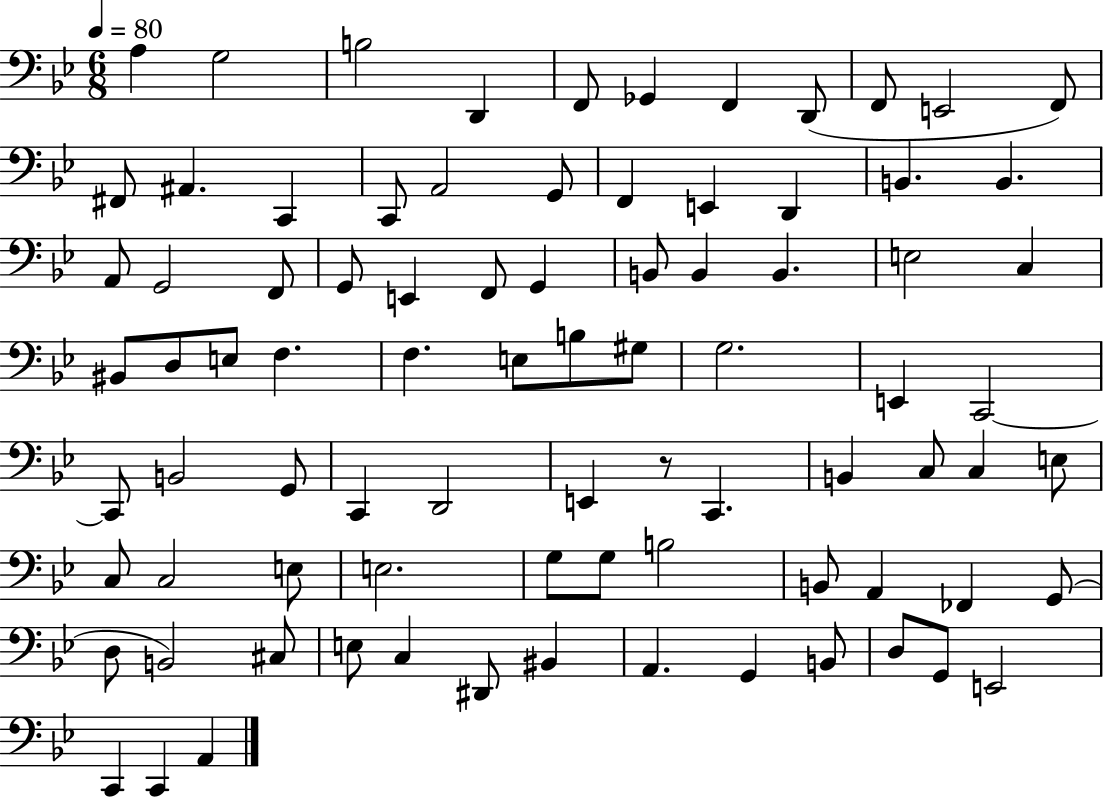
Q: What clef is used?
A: bass